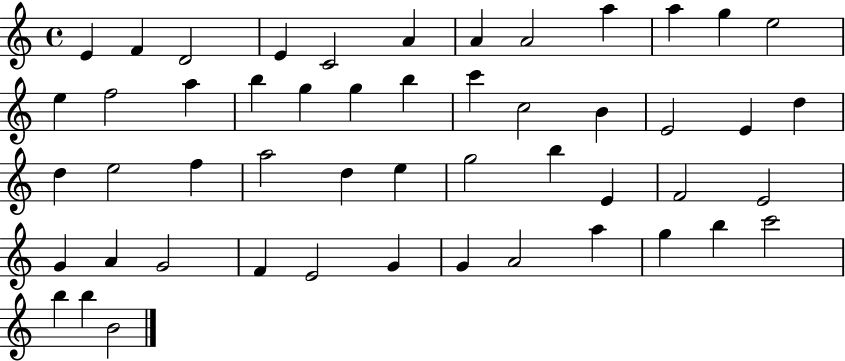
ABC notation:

X:1
T:
M:C
L:1/8
K:C
E2 F2 D4 | E2 C4 A2 | A2 A4 a2 | a2 g2 e4 |
e2 f4 a2 | b2 g2 g2 b2 | c'2 c4 B2 | E4 E2 d2 |
d2 e4 f2 | a4 d2 e2 | g4 b2 E2 | F4 E4 |
G2 A2 G4 | F2 E4 G2 | G2 A4 a2 | g2 b2 c'4 |
b2 b2 B4 |]